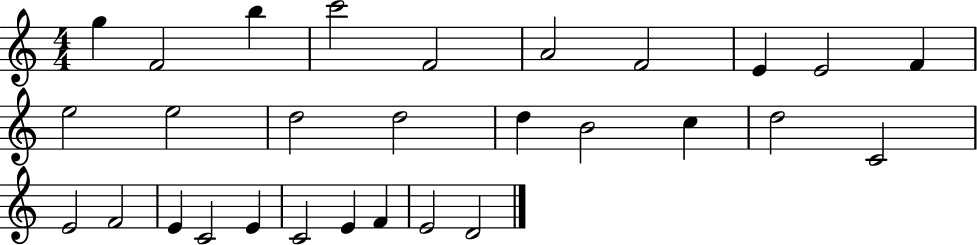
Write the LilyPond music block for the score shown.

{
  \clef treble
  \numericTimeSignature
  \time 4/4
  \key c \major
  g''4 f'2 b''4 | c'''2 f'2 | a'2 f'2 | e'4 e'2 f'4 | \break e''2 e''2 | d''2 d''2 | d''4 b'2 c''4 | d''2 c'2 | \break e'2 f'2 | e'4 c'2 e'4 | c'2 e'4 f'4 | e'2 d'2 | \break \bar "|."
}